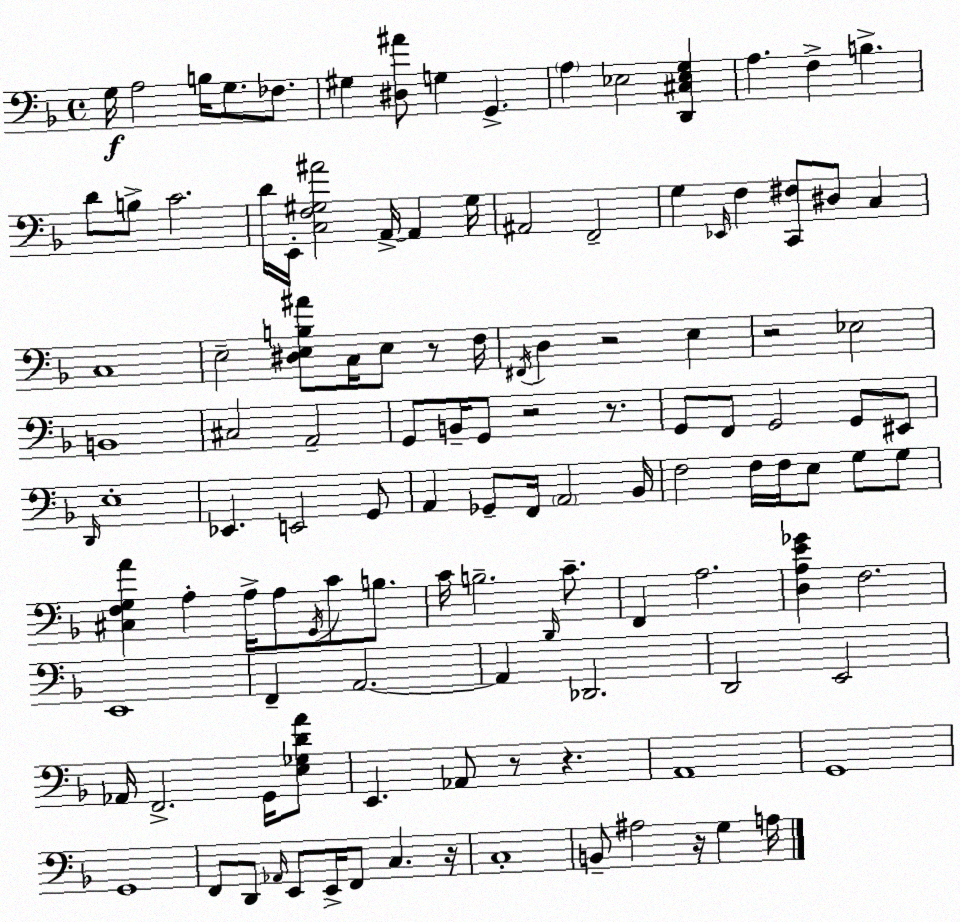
X:1
T:
M:C
L:1/8
K:F clef=bass
!f!G,/2 A,4 =B,/2 G,3/2 _F,3/2 | ^G,2 [^D,^A] =G,2 !accent!=G,,3 | A,2 _E,4 [D,,^C,_E,G,]2 | A,3 !accent!F,2 !accent!=B,3 |
D !accent!=B, C6 | D/2 .E,,/2 [C,F,^G,^A]4 !accent!=A,,/2- =A,,2 ^G,/2 | ^A,,4 !tenuto!F,,4 | G,2 {_E,,/2} F,2 [C,,^F,] ^D, C,2 |
C,8 | !tenuto!E,4 [^D,E,=B,^A] C,/2 E, z F,/2 | {/^F,,/2} D,2 z4 E,2 | z4 _E,4 |
=B,,8 | ^C,4 !tenuto!A,,4 | G,, !tenuto!=B,,/2 G,, z4 z3/2 | G,, F,, G,,4 G,, ^E,, |
{D,,/2} .E,8 | _E,,3 =E,,4 G,, | A,,2 !tenuto!_G,, F,,/2 A,,4 B,,/2 | F,4 F,/2 F,/2 E, G, G, |
[^C,F,G,A]2 .A,2 !accent!A,/2 A, {/G,,/2} =C =B,3/2 | C/2 !tenuto!=B,6 {D,,/2} !tenuto!C3/2 | F,,2 A,6 | [D,A,E_G]2 F,6 |
E,,8 | !tenuto!F,,2 A,,6- | A,,2 _D,,6 | D,,4 E,,4 |
_A,,/2 !accent!F,,6 G,,/2 [E,_G,D=A] | E,,3 _A,, z z3 | A,,8 | G,,8 |
G,,8 | F,, D,, {_A,,/2} E,, !accent!E,,/2 F,, C,3 z/2 | .C,8 | !tenuto!=B,, ^A,4 z/2 G,2 =A,/2 |]